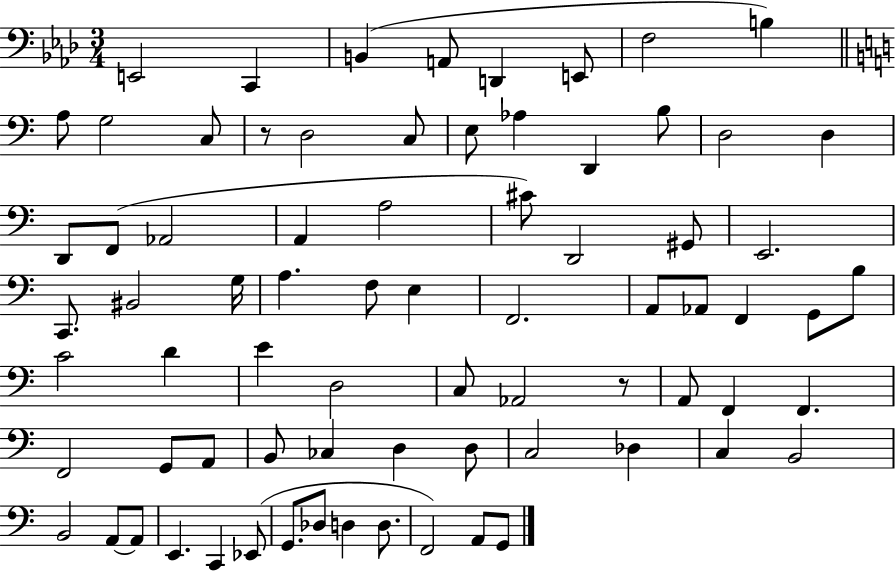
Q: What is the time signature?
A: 3/4